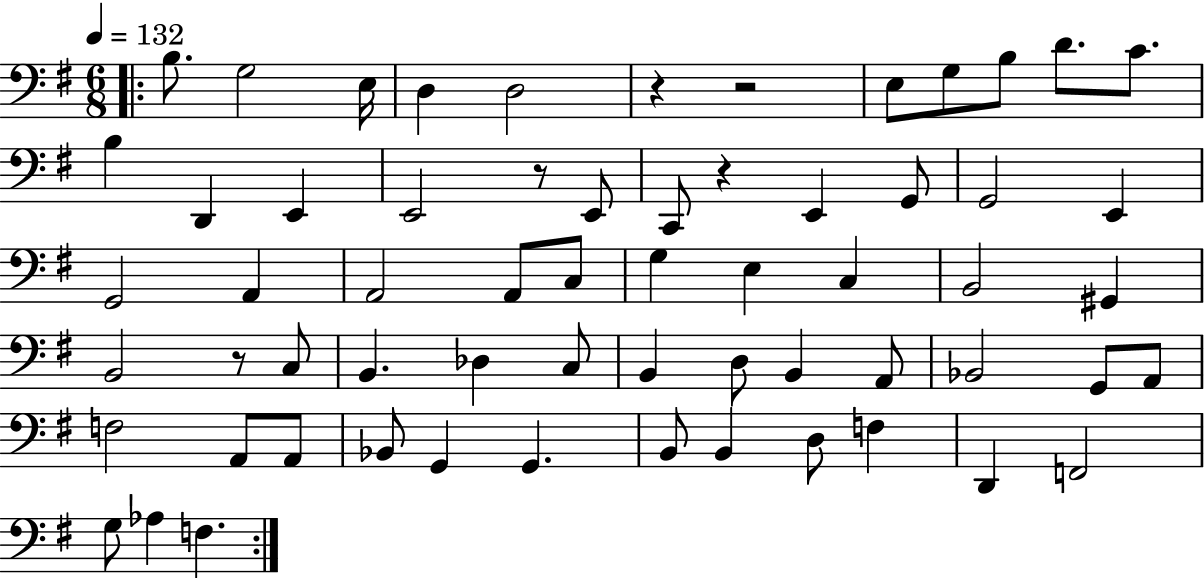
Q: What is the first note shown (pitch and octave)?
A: B3